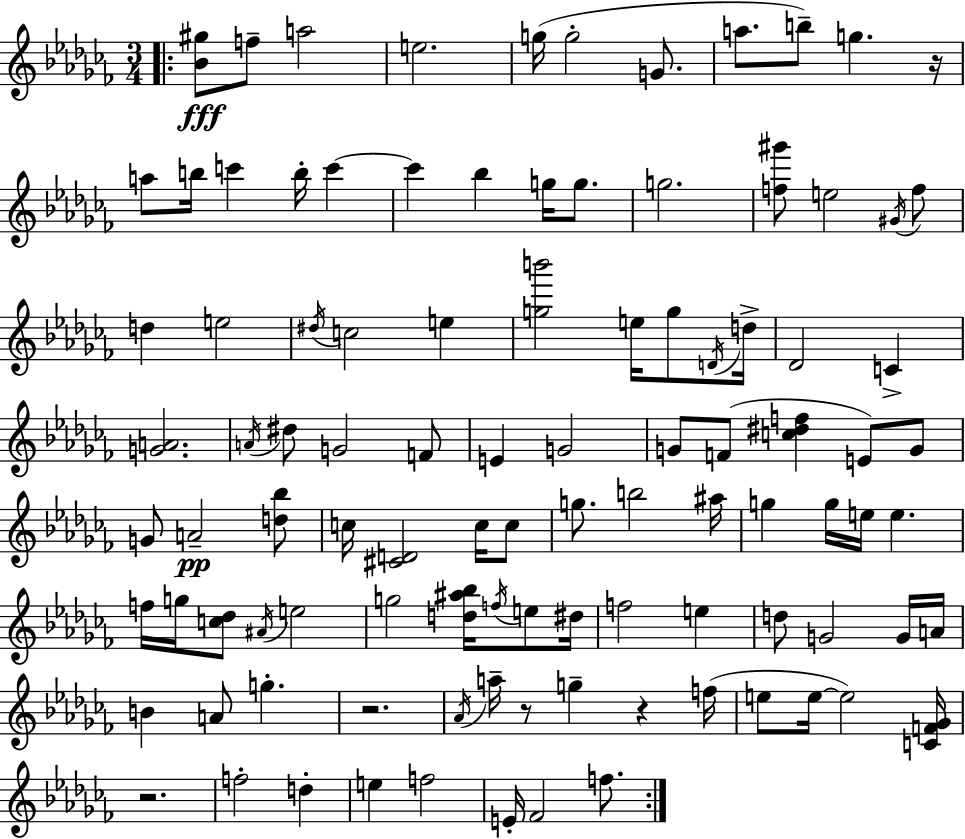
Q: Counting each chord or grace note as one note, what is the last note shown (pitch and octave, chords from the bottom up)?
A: F5